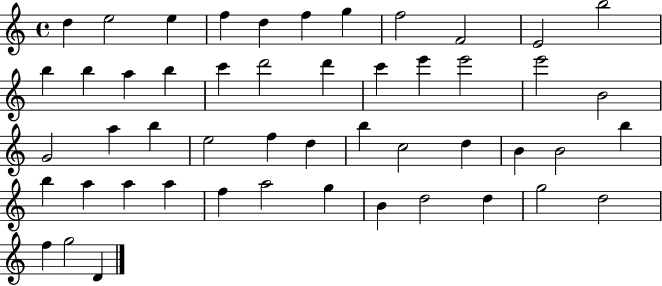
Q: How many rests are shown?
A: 0